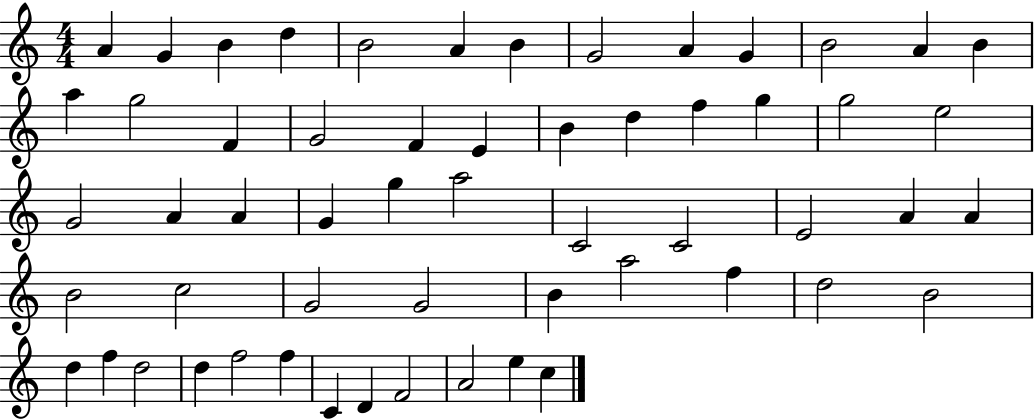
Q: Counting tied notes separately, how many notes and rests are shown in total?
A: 57